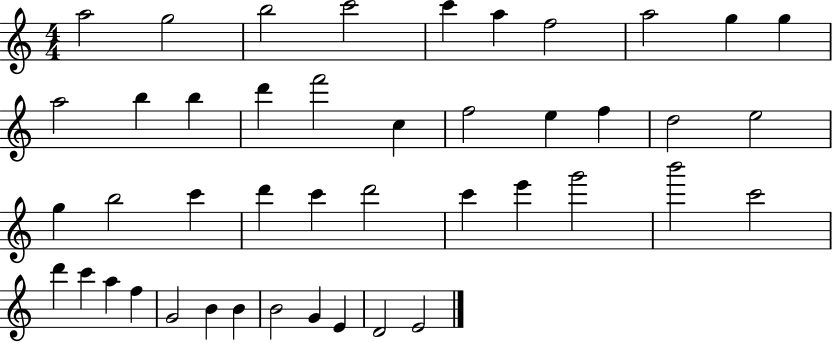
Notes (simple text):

A5/h G5/h B5/h C6/h C6/q A5/q F5/h A5/h G5/q G5/q A5/h B5/q B5/q D6/q F6/h C5/q F5/h E5/q F5/q D5/h E5/h G5/q B5/h C6/q D6/q C6/q D6/h C6/q E6/q G6/h B6/h C6/h D6/q C6/q A5/q F5/q G4/h B4/q B4/q B4/h G4/q E4/q D4/h E4/h